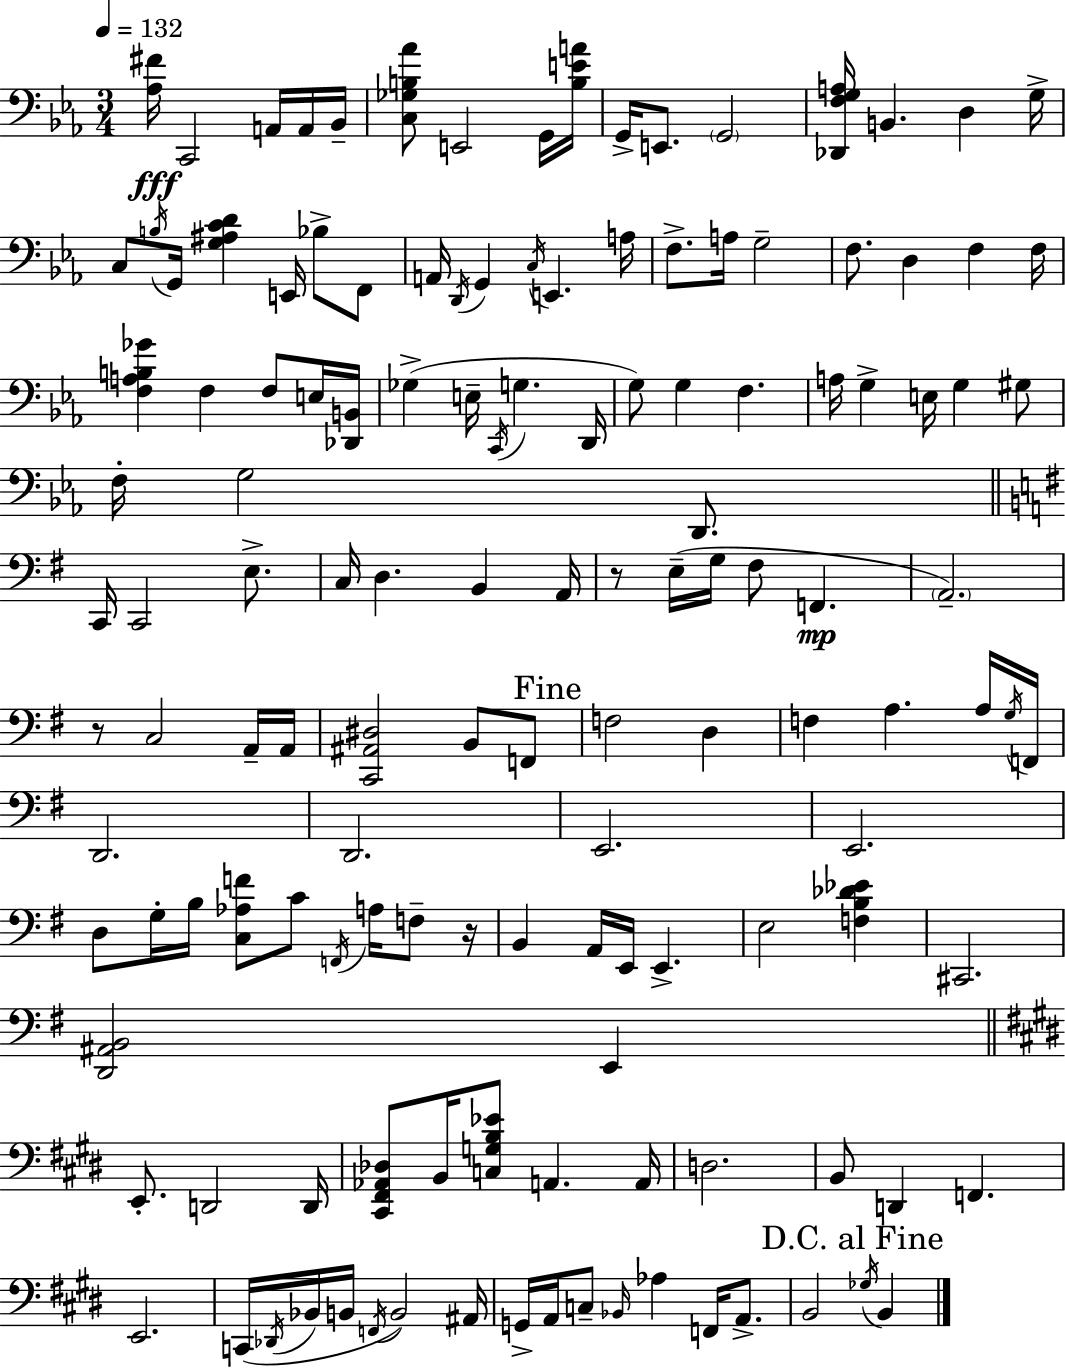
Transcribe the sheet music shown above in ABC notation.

X:1
T:
M:3/4
L:1/8
Q:1/4=132
K:Eb clef=bass
!fff![A,^F]/2 C,,4 =A,,/2 =A,,/2 !tenuto!B,,/2 | [C,_G,=B,A] =E,,4 =G,,/2 [=B,=E=A]/2 | !accent!G,,/2 =E,,3/2 G,,4 | [_D,,F,G,=A,]/2 =B,,3 =D,2 !accent!G,/2 |
C, {/=B,/2} G,,/2 [G,^A,CD]2 =E,,/2 !accent!_B, F,, | =A,,/2 {/D,,/2} G,,2 {/C,/2} =E,,3 =A,/2 | !accent!F,3/2 =A,/2 !tenuto!G,4 | F,3/2 D,2 F,2 F,/2 |
[F,=A,=B,_G]2 F,2 F, =E,/2 [_D,,=B,,]/2 | (!accent!_G,2 !tenuto!=E,/2 {/C,,/2} =G,3 D,,/2 | G,) G,2 F,3 | =A,/2 !accent!G,2 =E,/2 G,2 ^G, |
.F,/2 G,4 D,,3/2 ||
K:Em clef=bass
C,,/2 C,,4 !accent!E,3/2 | C,/2 D,3 B,,2 A,,/2 | z (!tenuto!E,/2 G,/2 F, !mp!=F,,3 | !tenuto!A,,6) |
z C,4 !tenuto!A,,/2 A,,/2 | [C,,^A,,^D,]4 B,, =F,, "^Fine"| =F,4 D,2 | =F,2 A,3 A,/2 {/G,/2} =F,,/2 |
D,,6 | D,,6 | E,,6 | E,,6 |
D, .G,/2 B,/2 [C,_A,=F] C {/=F,,/2} =A,/2 !tenuto!=F, z/2 | B,,2 A,,/2 E,,/2 !accent!E,,3 | E,4 [=F,B,_D_E]2 | ^C,,6 |
[D,,^A,,B,,]4 E,,2 ||
K:E clef=bass
.E,,3/2 =D,,4 =D,,/2 | [C,,F,,_A,,_D,] B,,/2 [=C,=G,B,_E] =A,,3 =A,,/2 | =D,6 | B,, =D,,2 =F,,3 |
E,,6 | (=C,,/2 {/_D,,/2} _B,,/2 =B,,/2 {/=F,,/2} =B,,4) ^A,,/2 | !accent!=G,,/2 A,,/2 !tenuto!=C, {_B,,/2} _A,2 =F,,/2 !accent!=A,,3/2 | B,,4 {/_G,/2} B,,2 "^D.C. al Fine"|]